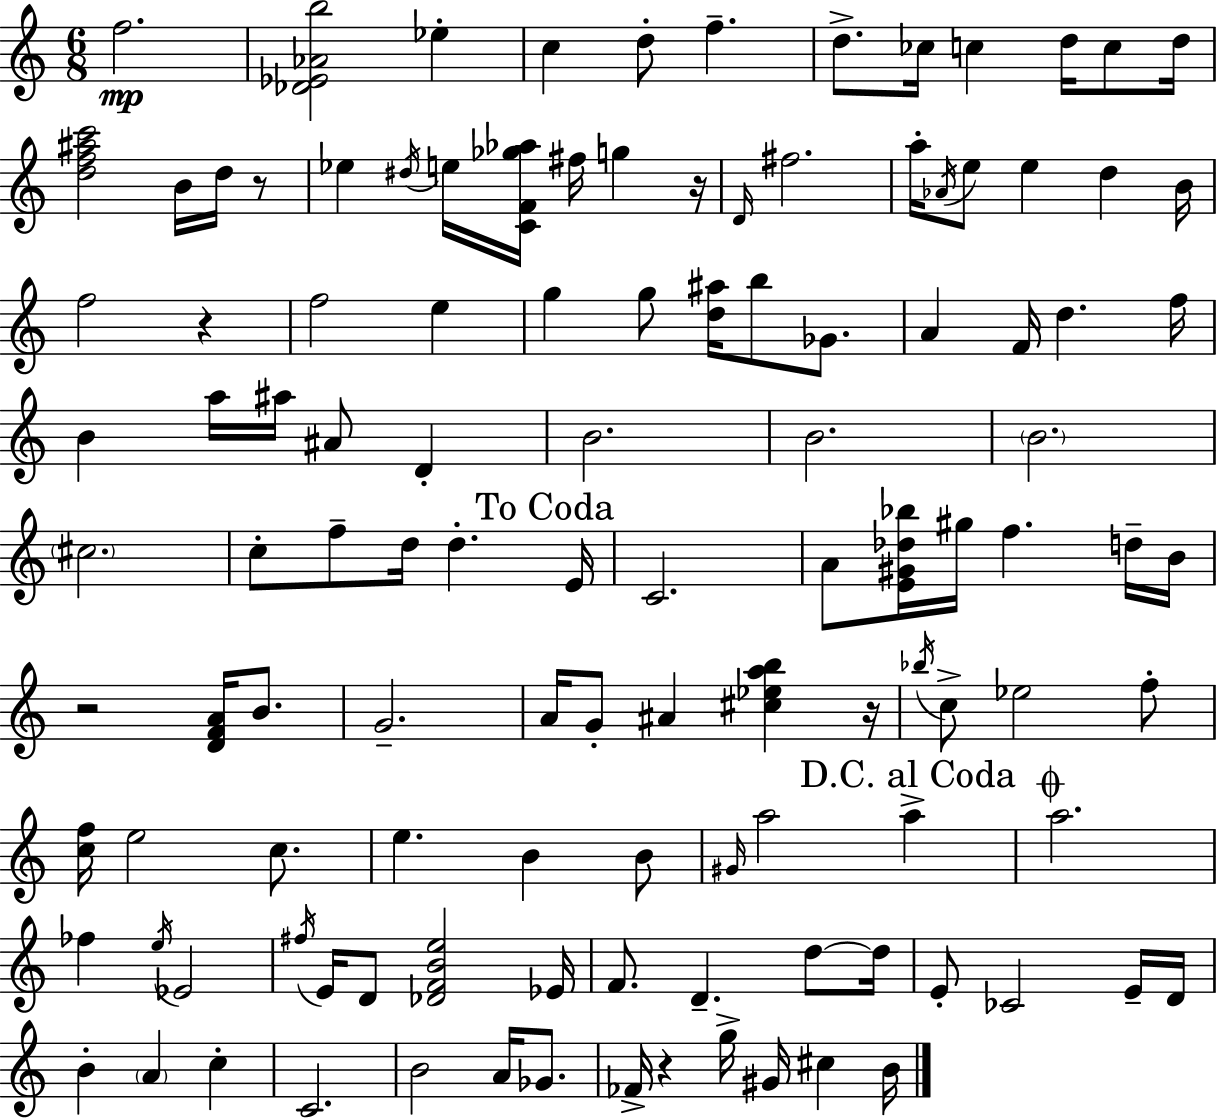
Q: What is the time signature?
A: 6/8